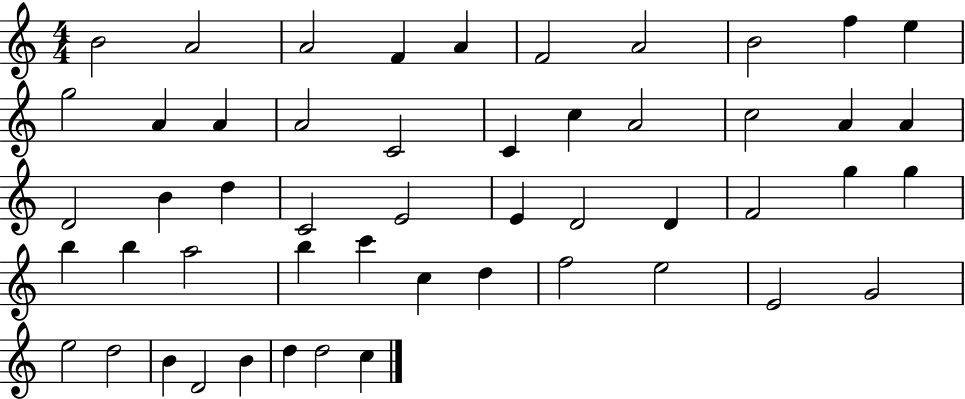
X:1
T:
M:4/4
L:1/8
K:C
B4 A4 | A4 F2 A2 | F4 A4 | B4 f2 e2 |
g4 A2 A2 | A4 C4 | C2 c2 A4 | c4 A2 A2 |
D4 B2 d2 | C4 E4 | E2 D4 D2 | F4 g2 g2 |
b2 b2 a4 | b2 c'2 c2 d2 | f4 e4 | E4 G4 |
e4 d4 | B2 D4 B2 | d2 d4 c2 |]